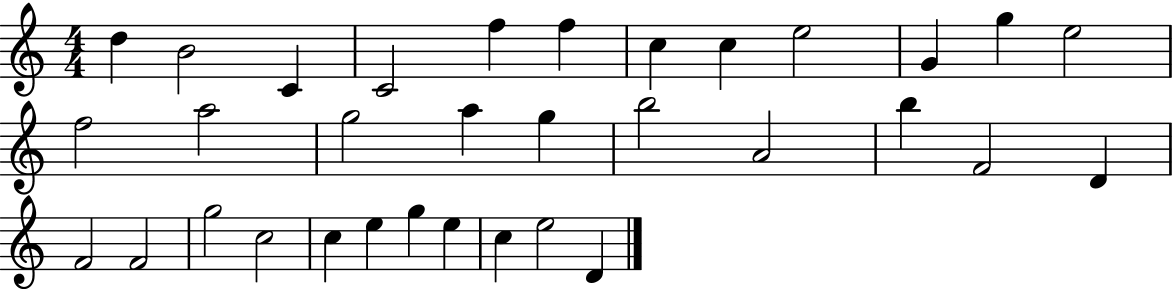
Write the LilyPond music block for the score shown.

{
  \clef treble
  \numericTimeSignature
  \time 4/4
  \key c \major
  d''4 b'2 c'4 | c'2 f''4 f''4 | c''4 c''4 e''2 | g'4 g''4 e''2 | \break f''2 a''2 | g''2 a''4 g''4 | b''2 a'2 | b''4 f'2 d'4 | \break f'2 f'2 | g''2 c''2 | c''4 e''4 g''4 e''4 | c''4 e''2 d'4 | \break \bar "|."
}